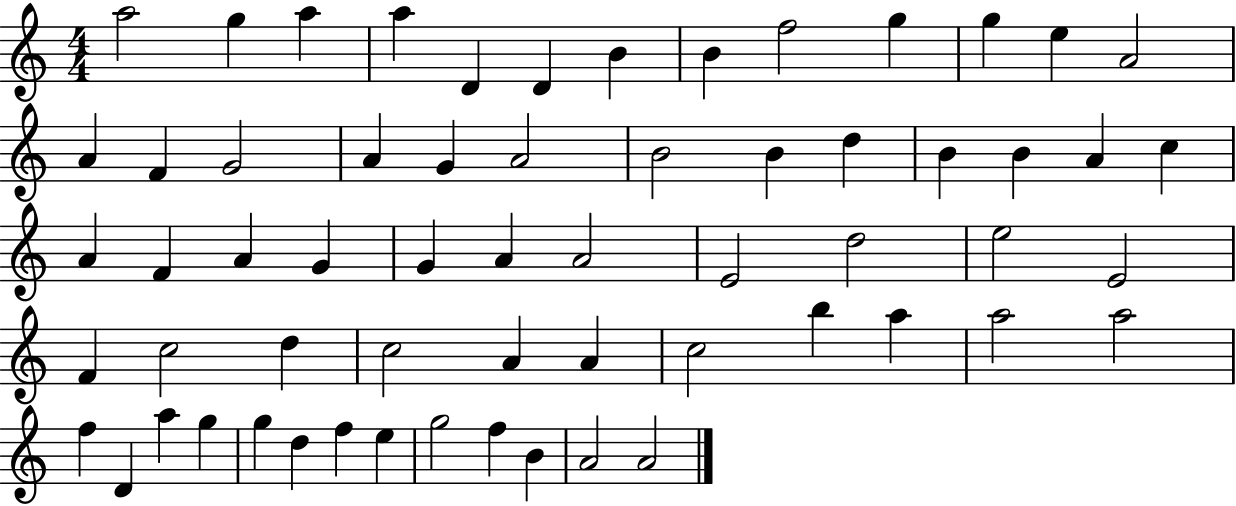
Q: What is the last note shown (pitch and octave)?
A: A4